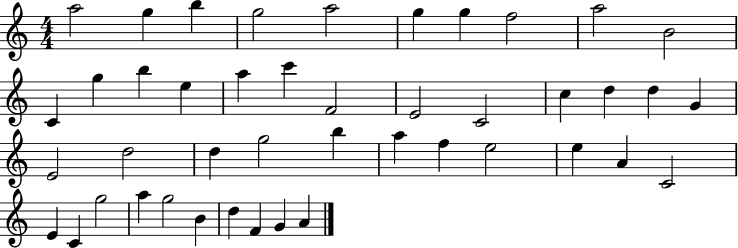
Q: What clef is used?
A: treble